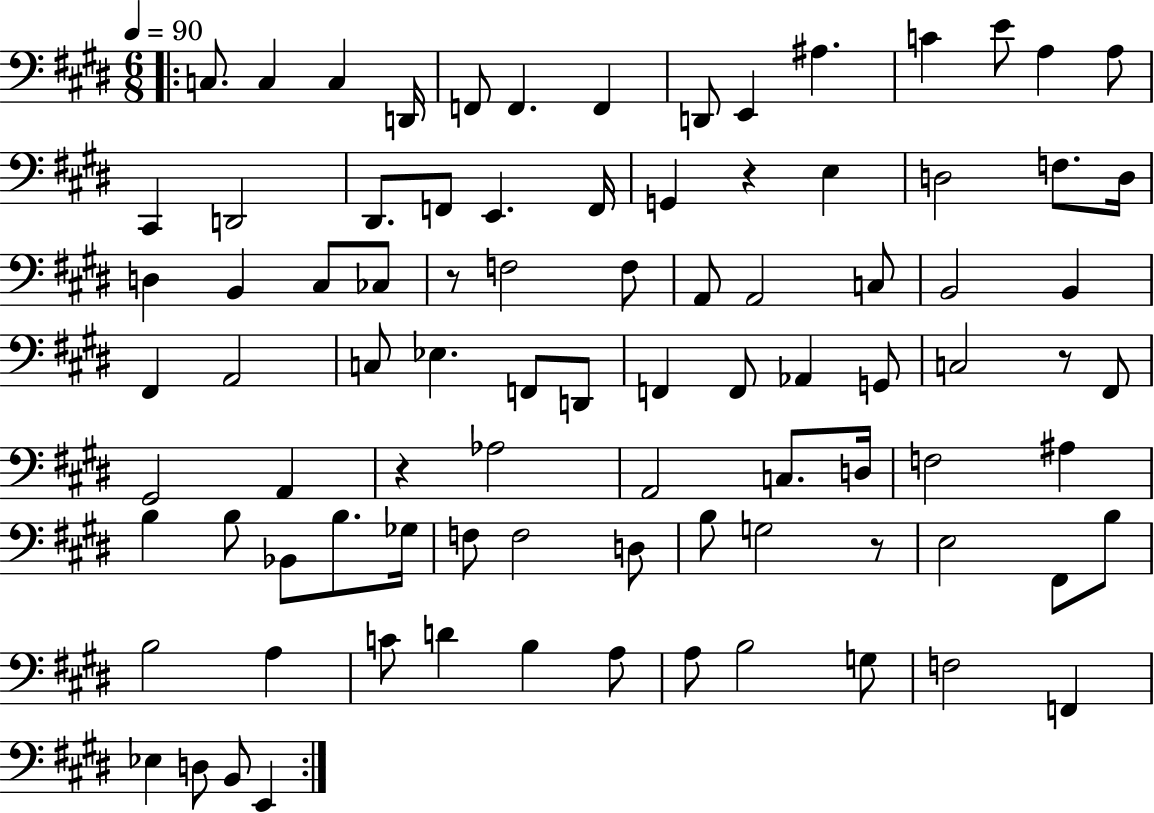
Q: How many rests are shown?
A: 5